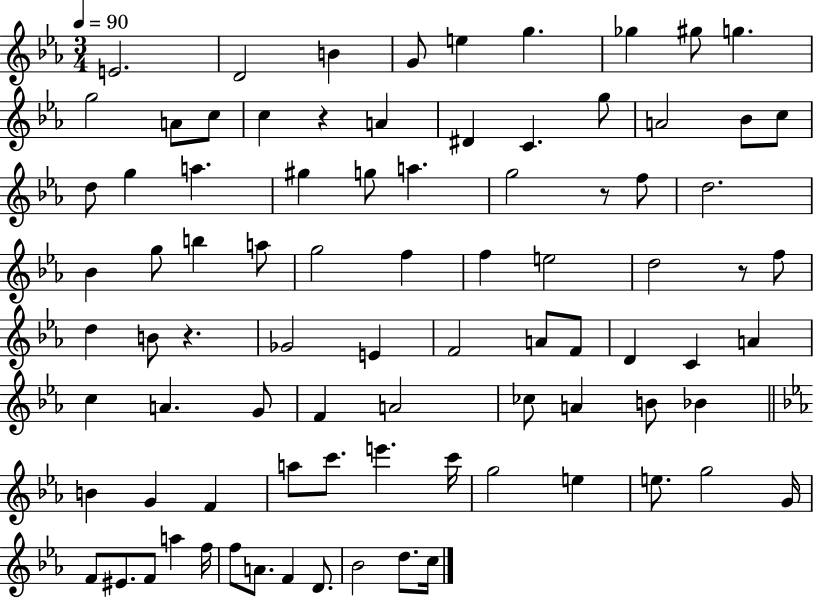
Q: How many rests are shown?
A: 4